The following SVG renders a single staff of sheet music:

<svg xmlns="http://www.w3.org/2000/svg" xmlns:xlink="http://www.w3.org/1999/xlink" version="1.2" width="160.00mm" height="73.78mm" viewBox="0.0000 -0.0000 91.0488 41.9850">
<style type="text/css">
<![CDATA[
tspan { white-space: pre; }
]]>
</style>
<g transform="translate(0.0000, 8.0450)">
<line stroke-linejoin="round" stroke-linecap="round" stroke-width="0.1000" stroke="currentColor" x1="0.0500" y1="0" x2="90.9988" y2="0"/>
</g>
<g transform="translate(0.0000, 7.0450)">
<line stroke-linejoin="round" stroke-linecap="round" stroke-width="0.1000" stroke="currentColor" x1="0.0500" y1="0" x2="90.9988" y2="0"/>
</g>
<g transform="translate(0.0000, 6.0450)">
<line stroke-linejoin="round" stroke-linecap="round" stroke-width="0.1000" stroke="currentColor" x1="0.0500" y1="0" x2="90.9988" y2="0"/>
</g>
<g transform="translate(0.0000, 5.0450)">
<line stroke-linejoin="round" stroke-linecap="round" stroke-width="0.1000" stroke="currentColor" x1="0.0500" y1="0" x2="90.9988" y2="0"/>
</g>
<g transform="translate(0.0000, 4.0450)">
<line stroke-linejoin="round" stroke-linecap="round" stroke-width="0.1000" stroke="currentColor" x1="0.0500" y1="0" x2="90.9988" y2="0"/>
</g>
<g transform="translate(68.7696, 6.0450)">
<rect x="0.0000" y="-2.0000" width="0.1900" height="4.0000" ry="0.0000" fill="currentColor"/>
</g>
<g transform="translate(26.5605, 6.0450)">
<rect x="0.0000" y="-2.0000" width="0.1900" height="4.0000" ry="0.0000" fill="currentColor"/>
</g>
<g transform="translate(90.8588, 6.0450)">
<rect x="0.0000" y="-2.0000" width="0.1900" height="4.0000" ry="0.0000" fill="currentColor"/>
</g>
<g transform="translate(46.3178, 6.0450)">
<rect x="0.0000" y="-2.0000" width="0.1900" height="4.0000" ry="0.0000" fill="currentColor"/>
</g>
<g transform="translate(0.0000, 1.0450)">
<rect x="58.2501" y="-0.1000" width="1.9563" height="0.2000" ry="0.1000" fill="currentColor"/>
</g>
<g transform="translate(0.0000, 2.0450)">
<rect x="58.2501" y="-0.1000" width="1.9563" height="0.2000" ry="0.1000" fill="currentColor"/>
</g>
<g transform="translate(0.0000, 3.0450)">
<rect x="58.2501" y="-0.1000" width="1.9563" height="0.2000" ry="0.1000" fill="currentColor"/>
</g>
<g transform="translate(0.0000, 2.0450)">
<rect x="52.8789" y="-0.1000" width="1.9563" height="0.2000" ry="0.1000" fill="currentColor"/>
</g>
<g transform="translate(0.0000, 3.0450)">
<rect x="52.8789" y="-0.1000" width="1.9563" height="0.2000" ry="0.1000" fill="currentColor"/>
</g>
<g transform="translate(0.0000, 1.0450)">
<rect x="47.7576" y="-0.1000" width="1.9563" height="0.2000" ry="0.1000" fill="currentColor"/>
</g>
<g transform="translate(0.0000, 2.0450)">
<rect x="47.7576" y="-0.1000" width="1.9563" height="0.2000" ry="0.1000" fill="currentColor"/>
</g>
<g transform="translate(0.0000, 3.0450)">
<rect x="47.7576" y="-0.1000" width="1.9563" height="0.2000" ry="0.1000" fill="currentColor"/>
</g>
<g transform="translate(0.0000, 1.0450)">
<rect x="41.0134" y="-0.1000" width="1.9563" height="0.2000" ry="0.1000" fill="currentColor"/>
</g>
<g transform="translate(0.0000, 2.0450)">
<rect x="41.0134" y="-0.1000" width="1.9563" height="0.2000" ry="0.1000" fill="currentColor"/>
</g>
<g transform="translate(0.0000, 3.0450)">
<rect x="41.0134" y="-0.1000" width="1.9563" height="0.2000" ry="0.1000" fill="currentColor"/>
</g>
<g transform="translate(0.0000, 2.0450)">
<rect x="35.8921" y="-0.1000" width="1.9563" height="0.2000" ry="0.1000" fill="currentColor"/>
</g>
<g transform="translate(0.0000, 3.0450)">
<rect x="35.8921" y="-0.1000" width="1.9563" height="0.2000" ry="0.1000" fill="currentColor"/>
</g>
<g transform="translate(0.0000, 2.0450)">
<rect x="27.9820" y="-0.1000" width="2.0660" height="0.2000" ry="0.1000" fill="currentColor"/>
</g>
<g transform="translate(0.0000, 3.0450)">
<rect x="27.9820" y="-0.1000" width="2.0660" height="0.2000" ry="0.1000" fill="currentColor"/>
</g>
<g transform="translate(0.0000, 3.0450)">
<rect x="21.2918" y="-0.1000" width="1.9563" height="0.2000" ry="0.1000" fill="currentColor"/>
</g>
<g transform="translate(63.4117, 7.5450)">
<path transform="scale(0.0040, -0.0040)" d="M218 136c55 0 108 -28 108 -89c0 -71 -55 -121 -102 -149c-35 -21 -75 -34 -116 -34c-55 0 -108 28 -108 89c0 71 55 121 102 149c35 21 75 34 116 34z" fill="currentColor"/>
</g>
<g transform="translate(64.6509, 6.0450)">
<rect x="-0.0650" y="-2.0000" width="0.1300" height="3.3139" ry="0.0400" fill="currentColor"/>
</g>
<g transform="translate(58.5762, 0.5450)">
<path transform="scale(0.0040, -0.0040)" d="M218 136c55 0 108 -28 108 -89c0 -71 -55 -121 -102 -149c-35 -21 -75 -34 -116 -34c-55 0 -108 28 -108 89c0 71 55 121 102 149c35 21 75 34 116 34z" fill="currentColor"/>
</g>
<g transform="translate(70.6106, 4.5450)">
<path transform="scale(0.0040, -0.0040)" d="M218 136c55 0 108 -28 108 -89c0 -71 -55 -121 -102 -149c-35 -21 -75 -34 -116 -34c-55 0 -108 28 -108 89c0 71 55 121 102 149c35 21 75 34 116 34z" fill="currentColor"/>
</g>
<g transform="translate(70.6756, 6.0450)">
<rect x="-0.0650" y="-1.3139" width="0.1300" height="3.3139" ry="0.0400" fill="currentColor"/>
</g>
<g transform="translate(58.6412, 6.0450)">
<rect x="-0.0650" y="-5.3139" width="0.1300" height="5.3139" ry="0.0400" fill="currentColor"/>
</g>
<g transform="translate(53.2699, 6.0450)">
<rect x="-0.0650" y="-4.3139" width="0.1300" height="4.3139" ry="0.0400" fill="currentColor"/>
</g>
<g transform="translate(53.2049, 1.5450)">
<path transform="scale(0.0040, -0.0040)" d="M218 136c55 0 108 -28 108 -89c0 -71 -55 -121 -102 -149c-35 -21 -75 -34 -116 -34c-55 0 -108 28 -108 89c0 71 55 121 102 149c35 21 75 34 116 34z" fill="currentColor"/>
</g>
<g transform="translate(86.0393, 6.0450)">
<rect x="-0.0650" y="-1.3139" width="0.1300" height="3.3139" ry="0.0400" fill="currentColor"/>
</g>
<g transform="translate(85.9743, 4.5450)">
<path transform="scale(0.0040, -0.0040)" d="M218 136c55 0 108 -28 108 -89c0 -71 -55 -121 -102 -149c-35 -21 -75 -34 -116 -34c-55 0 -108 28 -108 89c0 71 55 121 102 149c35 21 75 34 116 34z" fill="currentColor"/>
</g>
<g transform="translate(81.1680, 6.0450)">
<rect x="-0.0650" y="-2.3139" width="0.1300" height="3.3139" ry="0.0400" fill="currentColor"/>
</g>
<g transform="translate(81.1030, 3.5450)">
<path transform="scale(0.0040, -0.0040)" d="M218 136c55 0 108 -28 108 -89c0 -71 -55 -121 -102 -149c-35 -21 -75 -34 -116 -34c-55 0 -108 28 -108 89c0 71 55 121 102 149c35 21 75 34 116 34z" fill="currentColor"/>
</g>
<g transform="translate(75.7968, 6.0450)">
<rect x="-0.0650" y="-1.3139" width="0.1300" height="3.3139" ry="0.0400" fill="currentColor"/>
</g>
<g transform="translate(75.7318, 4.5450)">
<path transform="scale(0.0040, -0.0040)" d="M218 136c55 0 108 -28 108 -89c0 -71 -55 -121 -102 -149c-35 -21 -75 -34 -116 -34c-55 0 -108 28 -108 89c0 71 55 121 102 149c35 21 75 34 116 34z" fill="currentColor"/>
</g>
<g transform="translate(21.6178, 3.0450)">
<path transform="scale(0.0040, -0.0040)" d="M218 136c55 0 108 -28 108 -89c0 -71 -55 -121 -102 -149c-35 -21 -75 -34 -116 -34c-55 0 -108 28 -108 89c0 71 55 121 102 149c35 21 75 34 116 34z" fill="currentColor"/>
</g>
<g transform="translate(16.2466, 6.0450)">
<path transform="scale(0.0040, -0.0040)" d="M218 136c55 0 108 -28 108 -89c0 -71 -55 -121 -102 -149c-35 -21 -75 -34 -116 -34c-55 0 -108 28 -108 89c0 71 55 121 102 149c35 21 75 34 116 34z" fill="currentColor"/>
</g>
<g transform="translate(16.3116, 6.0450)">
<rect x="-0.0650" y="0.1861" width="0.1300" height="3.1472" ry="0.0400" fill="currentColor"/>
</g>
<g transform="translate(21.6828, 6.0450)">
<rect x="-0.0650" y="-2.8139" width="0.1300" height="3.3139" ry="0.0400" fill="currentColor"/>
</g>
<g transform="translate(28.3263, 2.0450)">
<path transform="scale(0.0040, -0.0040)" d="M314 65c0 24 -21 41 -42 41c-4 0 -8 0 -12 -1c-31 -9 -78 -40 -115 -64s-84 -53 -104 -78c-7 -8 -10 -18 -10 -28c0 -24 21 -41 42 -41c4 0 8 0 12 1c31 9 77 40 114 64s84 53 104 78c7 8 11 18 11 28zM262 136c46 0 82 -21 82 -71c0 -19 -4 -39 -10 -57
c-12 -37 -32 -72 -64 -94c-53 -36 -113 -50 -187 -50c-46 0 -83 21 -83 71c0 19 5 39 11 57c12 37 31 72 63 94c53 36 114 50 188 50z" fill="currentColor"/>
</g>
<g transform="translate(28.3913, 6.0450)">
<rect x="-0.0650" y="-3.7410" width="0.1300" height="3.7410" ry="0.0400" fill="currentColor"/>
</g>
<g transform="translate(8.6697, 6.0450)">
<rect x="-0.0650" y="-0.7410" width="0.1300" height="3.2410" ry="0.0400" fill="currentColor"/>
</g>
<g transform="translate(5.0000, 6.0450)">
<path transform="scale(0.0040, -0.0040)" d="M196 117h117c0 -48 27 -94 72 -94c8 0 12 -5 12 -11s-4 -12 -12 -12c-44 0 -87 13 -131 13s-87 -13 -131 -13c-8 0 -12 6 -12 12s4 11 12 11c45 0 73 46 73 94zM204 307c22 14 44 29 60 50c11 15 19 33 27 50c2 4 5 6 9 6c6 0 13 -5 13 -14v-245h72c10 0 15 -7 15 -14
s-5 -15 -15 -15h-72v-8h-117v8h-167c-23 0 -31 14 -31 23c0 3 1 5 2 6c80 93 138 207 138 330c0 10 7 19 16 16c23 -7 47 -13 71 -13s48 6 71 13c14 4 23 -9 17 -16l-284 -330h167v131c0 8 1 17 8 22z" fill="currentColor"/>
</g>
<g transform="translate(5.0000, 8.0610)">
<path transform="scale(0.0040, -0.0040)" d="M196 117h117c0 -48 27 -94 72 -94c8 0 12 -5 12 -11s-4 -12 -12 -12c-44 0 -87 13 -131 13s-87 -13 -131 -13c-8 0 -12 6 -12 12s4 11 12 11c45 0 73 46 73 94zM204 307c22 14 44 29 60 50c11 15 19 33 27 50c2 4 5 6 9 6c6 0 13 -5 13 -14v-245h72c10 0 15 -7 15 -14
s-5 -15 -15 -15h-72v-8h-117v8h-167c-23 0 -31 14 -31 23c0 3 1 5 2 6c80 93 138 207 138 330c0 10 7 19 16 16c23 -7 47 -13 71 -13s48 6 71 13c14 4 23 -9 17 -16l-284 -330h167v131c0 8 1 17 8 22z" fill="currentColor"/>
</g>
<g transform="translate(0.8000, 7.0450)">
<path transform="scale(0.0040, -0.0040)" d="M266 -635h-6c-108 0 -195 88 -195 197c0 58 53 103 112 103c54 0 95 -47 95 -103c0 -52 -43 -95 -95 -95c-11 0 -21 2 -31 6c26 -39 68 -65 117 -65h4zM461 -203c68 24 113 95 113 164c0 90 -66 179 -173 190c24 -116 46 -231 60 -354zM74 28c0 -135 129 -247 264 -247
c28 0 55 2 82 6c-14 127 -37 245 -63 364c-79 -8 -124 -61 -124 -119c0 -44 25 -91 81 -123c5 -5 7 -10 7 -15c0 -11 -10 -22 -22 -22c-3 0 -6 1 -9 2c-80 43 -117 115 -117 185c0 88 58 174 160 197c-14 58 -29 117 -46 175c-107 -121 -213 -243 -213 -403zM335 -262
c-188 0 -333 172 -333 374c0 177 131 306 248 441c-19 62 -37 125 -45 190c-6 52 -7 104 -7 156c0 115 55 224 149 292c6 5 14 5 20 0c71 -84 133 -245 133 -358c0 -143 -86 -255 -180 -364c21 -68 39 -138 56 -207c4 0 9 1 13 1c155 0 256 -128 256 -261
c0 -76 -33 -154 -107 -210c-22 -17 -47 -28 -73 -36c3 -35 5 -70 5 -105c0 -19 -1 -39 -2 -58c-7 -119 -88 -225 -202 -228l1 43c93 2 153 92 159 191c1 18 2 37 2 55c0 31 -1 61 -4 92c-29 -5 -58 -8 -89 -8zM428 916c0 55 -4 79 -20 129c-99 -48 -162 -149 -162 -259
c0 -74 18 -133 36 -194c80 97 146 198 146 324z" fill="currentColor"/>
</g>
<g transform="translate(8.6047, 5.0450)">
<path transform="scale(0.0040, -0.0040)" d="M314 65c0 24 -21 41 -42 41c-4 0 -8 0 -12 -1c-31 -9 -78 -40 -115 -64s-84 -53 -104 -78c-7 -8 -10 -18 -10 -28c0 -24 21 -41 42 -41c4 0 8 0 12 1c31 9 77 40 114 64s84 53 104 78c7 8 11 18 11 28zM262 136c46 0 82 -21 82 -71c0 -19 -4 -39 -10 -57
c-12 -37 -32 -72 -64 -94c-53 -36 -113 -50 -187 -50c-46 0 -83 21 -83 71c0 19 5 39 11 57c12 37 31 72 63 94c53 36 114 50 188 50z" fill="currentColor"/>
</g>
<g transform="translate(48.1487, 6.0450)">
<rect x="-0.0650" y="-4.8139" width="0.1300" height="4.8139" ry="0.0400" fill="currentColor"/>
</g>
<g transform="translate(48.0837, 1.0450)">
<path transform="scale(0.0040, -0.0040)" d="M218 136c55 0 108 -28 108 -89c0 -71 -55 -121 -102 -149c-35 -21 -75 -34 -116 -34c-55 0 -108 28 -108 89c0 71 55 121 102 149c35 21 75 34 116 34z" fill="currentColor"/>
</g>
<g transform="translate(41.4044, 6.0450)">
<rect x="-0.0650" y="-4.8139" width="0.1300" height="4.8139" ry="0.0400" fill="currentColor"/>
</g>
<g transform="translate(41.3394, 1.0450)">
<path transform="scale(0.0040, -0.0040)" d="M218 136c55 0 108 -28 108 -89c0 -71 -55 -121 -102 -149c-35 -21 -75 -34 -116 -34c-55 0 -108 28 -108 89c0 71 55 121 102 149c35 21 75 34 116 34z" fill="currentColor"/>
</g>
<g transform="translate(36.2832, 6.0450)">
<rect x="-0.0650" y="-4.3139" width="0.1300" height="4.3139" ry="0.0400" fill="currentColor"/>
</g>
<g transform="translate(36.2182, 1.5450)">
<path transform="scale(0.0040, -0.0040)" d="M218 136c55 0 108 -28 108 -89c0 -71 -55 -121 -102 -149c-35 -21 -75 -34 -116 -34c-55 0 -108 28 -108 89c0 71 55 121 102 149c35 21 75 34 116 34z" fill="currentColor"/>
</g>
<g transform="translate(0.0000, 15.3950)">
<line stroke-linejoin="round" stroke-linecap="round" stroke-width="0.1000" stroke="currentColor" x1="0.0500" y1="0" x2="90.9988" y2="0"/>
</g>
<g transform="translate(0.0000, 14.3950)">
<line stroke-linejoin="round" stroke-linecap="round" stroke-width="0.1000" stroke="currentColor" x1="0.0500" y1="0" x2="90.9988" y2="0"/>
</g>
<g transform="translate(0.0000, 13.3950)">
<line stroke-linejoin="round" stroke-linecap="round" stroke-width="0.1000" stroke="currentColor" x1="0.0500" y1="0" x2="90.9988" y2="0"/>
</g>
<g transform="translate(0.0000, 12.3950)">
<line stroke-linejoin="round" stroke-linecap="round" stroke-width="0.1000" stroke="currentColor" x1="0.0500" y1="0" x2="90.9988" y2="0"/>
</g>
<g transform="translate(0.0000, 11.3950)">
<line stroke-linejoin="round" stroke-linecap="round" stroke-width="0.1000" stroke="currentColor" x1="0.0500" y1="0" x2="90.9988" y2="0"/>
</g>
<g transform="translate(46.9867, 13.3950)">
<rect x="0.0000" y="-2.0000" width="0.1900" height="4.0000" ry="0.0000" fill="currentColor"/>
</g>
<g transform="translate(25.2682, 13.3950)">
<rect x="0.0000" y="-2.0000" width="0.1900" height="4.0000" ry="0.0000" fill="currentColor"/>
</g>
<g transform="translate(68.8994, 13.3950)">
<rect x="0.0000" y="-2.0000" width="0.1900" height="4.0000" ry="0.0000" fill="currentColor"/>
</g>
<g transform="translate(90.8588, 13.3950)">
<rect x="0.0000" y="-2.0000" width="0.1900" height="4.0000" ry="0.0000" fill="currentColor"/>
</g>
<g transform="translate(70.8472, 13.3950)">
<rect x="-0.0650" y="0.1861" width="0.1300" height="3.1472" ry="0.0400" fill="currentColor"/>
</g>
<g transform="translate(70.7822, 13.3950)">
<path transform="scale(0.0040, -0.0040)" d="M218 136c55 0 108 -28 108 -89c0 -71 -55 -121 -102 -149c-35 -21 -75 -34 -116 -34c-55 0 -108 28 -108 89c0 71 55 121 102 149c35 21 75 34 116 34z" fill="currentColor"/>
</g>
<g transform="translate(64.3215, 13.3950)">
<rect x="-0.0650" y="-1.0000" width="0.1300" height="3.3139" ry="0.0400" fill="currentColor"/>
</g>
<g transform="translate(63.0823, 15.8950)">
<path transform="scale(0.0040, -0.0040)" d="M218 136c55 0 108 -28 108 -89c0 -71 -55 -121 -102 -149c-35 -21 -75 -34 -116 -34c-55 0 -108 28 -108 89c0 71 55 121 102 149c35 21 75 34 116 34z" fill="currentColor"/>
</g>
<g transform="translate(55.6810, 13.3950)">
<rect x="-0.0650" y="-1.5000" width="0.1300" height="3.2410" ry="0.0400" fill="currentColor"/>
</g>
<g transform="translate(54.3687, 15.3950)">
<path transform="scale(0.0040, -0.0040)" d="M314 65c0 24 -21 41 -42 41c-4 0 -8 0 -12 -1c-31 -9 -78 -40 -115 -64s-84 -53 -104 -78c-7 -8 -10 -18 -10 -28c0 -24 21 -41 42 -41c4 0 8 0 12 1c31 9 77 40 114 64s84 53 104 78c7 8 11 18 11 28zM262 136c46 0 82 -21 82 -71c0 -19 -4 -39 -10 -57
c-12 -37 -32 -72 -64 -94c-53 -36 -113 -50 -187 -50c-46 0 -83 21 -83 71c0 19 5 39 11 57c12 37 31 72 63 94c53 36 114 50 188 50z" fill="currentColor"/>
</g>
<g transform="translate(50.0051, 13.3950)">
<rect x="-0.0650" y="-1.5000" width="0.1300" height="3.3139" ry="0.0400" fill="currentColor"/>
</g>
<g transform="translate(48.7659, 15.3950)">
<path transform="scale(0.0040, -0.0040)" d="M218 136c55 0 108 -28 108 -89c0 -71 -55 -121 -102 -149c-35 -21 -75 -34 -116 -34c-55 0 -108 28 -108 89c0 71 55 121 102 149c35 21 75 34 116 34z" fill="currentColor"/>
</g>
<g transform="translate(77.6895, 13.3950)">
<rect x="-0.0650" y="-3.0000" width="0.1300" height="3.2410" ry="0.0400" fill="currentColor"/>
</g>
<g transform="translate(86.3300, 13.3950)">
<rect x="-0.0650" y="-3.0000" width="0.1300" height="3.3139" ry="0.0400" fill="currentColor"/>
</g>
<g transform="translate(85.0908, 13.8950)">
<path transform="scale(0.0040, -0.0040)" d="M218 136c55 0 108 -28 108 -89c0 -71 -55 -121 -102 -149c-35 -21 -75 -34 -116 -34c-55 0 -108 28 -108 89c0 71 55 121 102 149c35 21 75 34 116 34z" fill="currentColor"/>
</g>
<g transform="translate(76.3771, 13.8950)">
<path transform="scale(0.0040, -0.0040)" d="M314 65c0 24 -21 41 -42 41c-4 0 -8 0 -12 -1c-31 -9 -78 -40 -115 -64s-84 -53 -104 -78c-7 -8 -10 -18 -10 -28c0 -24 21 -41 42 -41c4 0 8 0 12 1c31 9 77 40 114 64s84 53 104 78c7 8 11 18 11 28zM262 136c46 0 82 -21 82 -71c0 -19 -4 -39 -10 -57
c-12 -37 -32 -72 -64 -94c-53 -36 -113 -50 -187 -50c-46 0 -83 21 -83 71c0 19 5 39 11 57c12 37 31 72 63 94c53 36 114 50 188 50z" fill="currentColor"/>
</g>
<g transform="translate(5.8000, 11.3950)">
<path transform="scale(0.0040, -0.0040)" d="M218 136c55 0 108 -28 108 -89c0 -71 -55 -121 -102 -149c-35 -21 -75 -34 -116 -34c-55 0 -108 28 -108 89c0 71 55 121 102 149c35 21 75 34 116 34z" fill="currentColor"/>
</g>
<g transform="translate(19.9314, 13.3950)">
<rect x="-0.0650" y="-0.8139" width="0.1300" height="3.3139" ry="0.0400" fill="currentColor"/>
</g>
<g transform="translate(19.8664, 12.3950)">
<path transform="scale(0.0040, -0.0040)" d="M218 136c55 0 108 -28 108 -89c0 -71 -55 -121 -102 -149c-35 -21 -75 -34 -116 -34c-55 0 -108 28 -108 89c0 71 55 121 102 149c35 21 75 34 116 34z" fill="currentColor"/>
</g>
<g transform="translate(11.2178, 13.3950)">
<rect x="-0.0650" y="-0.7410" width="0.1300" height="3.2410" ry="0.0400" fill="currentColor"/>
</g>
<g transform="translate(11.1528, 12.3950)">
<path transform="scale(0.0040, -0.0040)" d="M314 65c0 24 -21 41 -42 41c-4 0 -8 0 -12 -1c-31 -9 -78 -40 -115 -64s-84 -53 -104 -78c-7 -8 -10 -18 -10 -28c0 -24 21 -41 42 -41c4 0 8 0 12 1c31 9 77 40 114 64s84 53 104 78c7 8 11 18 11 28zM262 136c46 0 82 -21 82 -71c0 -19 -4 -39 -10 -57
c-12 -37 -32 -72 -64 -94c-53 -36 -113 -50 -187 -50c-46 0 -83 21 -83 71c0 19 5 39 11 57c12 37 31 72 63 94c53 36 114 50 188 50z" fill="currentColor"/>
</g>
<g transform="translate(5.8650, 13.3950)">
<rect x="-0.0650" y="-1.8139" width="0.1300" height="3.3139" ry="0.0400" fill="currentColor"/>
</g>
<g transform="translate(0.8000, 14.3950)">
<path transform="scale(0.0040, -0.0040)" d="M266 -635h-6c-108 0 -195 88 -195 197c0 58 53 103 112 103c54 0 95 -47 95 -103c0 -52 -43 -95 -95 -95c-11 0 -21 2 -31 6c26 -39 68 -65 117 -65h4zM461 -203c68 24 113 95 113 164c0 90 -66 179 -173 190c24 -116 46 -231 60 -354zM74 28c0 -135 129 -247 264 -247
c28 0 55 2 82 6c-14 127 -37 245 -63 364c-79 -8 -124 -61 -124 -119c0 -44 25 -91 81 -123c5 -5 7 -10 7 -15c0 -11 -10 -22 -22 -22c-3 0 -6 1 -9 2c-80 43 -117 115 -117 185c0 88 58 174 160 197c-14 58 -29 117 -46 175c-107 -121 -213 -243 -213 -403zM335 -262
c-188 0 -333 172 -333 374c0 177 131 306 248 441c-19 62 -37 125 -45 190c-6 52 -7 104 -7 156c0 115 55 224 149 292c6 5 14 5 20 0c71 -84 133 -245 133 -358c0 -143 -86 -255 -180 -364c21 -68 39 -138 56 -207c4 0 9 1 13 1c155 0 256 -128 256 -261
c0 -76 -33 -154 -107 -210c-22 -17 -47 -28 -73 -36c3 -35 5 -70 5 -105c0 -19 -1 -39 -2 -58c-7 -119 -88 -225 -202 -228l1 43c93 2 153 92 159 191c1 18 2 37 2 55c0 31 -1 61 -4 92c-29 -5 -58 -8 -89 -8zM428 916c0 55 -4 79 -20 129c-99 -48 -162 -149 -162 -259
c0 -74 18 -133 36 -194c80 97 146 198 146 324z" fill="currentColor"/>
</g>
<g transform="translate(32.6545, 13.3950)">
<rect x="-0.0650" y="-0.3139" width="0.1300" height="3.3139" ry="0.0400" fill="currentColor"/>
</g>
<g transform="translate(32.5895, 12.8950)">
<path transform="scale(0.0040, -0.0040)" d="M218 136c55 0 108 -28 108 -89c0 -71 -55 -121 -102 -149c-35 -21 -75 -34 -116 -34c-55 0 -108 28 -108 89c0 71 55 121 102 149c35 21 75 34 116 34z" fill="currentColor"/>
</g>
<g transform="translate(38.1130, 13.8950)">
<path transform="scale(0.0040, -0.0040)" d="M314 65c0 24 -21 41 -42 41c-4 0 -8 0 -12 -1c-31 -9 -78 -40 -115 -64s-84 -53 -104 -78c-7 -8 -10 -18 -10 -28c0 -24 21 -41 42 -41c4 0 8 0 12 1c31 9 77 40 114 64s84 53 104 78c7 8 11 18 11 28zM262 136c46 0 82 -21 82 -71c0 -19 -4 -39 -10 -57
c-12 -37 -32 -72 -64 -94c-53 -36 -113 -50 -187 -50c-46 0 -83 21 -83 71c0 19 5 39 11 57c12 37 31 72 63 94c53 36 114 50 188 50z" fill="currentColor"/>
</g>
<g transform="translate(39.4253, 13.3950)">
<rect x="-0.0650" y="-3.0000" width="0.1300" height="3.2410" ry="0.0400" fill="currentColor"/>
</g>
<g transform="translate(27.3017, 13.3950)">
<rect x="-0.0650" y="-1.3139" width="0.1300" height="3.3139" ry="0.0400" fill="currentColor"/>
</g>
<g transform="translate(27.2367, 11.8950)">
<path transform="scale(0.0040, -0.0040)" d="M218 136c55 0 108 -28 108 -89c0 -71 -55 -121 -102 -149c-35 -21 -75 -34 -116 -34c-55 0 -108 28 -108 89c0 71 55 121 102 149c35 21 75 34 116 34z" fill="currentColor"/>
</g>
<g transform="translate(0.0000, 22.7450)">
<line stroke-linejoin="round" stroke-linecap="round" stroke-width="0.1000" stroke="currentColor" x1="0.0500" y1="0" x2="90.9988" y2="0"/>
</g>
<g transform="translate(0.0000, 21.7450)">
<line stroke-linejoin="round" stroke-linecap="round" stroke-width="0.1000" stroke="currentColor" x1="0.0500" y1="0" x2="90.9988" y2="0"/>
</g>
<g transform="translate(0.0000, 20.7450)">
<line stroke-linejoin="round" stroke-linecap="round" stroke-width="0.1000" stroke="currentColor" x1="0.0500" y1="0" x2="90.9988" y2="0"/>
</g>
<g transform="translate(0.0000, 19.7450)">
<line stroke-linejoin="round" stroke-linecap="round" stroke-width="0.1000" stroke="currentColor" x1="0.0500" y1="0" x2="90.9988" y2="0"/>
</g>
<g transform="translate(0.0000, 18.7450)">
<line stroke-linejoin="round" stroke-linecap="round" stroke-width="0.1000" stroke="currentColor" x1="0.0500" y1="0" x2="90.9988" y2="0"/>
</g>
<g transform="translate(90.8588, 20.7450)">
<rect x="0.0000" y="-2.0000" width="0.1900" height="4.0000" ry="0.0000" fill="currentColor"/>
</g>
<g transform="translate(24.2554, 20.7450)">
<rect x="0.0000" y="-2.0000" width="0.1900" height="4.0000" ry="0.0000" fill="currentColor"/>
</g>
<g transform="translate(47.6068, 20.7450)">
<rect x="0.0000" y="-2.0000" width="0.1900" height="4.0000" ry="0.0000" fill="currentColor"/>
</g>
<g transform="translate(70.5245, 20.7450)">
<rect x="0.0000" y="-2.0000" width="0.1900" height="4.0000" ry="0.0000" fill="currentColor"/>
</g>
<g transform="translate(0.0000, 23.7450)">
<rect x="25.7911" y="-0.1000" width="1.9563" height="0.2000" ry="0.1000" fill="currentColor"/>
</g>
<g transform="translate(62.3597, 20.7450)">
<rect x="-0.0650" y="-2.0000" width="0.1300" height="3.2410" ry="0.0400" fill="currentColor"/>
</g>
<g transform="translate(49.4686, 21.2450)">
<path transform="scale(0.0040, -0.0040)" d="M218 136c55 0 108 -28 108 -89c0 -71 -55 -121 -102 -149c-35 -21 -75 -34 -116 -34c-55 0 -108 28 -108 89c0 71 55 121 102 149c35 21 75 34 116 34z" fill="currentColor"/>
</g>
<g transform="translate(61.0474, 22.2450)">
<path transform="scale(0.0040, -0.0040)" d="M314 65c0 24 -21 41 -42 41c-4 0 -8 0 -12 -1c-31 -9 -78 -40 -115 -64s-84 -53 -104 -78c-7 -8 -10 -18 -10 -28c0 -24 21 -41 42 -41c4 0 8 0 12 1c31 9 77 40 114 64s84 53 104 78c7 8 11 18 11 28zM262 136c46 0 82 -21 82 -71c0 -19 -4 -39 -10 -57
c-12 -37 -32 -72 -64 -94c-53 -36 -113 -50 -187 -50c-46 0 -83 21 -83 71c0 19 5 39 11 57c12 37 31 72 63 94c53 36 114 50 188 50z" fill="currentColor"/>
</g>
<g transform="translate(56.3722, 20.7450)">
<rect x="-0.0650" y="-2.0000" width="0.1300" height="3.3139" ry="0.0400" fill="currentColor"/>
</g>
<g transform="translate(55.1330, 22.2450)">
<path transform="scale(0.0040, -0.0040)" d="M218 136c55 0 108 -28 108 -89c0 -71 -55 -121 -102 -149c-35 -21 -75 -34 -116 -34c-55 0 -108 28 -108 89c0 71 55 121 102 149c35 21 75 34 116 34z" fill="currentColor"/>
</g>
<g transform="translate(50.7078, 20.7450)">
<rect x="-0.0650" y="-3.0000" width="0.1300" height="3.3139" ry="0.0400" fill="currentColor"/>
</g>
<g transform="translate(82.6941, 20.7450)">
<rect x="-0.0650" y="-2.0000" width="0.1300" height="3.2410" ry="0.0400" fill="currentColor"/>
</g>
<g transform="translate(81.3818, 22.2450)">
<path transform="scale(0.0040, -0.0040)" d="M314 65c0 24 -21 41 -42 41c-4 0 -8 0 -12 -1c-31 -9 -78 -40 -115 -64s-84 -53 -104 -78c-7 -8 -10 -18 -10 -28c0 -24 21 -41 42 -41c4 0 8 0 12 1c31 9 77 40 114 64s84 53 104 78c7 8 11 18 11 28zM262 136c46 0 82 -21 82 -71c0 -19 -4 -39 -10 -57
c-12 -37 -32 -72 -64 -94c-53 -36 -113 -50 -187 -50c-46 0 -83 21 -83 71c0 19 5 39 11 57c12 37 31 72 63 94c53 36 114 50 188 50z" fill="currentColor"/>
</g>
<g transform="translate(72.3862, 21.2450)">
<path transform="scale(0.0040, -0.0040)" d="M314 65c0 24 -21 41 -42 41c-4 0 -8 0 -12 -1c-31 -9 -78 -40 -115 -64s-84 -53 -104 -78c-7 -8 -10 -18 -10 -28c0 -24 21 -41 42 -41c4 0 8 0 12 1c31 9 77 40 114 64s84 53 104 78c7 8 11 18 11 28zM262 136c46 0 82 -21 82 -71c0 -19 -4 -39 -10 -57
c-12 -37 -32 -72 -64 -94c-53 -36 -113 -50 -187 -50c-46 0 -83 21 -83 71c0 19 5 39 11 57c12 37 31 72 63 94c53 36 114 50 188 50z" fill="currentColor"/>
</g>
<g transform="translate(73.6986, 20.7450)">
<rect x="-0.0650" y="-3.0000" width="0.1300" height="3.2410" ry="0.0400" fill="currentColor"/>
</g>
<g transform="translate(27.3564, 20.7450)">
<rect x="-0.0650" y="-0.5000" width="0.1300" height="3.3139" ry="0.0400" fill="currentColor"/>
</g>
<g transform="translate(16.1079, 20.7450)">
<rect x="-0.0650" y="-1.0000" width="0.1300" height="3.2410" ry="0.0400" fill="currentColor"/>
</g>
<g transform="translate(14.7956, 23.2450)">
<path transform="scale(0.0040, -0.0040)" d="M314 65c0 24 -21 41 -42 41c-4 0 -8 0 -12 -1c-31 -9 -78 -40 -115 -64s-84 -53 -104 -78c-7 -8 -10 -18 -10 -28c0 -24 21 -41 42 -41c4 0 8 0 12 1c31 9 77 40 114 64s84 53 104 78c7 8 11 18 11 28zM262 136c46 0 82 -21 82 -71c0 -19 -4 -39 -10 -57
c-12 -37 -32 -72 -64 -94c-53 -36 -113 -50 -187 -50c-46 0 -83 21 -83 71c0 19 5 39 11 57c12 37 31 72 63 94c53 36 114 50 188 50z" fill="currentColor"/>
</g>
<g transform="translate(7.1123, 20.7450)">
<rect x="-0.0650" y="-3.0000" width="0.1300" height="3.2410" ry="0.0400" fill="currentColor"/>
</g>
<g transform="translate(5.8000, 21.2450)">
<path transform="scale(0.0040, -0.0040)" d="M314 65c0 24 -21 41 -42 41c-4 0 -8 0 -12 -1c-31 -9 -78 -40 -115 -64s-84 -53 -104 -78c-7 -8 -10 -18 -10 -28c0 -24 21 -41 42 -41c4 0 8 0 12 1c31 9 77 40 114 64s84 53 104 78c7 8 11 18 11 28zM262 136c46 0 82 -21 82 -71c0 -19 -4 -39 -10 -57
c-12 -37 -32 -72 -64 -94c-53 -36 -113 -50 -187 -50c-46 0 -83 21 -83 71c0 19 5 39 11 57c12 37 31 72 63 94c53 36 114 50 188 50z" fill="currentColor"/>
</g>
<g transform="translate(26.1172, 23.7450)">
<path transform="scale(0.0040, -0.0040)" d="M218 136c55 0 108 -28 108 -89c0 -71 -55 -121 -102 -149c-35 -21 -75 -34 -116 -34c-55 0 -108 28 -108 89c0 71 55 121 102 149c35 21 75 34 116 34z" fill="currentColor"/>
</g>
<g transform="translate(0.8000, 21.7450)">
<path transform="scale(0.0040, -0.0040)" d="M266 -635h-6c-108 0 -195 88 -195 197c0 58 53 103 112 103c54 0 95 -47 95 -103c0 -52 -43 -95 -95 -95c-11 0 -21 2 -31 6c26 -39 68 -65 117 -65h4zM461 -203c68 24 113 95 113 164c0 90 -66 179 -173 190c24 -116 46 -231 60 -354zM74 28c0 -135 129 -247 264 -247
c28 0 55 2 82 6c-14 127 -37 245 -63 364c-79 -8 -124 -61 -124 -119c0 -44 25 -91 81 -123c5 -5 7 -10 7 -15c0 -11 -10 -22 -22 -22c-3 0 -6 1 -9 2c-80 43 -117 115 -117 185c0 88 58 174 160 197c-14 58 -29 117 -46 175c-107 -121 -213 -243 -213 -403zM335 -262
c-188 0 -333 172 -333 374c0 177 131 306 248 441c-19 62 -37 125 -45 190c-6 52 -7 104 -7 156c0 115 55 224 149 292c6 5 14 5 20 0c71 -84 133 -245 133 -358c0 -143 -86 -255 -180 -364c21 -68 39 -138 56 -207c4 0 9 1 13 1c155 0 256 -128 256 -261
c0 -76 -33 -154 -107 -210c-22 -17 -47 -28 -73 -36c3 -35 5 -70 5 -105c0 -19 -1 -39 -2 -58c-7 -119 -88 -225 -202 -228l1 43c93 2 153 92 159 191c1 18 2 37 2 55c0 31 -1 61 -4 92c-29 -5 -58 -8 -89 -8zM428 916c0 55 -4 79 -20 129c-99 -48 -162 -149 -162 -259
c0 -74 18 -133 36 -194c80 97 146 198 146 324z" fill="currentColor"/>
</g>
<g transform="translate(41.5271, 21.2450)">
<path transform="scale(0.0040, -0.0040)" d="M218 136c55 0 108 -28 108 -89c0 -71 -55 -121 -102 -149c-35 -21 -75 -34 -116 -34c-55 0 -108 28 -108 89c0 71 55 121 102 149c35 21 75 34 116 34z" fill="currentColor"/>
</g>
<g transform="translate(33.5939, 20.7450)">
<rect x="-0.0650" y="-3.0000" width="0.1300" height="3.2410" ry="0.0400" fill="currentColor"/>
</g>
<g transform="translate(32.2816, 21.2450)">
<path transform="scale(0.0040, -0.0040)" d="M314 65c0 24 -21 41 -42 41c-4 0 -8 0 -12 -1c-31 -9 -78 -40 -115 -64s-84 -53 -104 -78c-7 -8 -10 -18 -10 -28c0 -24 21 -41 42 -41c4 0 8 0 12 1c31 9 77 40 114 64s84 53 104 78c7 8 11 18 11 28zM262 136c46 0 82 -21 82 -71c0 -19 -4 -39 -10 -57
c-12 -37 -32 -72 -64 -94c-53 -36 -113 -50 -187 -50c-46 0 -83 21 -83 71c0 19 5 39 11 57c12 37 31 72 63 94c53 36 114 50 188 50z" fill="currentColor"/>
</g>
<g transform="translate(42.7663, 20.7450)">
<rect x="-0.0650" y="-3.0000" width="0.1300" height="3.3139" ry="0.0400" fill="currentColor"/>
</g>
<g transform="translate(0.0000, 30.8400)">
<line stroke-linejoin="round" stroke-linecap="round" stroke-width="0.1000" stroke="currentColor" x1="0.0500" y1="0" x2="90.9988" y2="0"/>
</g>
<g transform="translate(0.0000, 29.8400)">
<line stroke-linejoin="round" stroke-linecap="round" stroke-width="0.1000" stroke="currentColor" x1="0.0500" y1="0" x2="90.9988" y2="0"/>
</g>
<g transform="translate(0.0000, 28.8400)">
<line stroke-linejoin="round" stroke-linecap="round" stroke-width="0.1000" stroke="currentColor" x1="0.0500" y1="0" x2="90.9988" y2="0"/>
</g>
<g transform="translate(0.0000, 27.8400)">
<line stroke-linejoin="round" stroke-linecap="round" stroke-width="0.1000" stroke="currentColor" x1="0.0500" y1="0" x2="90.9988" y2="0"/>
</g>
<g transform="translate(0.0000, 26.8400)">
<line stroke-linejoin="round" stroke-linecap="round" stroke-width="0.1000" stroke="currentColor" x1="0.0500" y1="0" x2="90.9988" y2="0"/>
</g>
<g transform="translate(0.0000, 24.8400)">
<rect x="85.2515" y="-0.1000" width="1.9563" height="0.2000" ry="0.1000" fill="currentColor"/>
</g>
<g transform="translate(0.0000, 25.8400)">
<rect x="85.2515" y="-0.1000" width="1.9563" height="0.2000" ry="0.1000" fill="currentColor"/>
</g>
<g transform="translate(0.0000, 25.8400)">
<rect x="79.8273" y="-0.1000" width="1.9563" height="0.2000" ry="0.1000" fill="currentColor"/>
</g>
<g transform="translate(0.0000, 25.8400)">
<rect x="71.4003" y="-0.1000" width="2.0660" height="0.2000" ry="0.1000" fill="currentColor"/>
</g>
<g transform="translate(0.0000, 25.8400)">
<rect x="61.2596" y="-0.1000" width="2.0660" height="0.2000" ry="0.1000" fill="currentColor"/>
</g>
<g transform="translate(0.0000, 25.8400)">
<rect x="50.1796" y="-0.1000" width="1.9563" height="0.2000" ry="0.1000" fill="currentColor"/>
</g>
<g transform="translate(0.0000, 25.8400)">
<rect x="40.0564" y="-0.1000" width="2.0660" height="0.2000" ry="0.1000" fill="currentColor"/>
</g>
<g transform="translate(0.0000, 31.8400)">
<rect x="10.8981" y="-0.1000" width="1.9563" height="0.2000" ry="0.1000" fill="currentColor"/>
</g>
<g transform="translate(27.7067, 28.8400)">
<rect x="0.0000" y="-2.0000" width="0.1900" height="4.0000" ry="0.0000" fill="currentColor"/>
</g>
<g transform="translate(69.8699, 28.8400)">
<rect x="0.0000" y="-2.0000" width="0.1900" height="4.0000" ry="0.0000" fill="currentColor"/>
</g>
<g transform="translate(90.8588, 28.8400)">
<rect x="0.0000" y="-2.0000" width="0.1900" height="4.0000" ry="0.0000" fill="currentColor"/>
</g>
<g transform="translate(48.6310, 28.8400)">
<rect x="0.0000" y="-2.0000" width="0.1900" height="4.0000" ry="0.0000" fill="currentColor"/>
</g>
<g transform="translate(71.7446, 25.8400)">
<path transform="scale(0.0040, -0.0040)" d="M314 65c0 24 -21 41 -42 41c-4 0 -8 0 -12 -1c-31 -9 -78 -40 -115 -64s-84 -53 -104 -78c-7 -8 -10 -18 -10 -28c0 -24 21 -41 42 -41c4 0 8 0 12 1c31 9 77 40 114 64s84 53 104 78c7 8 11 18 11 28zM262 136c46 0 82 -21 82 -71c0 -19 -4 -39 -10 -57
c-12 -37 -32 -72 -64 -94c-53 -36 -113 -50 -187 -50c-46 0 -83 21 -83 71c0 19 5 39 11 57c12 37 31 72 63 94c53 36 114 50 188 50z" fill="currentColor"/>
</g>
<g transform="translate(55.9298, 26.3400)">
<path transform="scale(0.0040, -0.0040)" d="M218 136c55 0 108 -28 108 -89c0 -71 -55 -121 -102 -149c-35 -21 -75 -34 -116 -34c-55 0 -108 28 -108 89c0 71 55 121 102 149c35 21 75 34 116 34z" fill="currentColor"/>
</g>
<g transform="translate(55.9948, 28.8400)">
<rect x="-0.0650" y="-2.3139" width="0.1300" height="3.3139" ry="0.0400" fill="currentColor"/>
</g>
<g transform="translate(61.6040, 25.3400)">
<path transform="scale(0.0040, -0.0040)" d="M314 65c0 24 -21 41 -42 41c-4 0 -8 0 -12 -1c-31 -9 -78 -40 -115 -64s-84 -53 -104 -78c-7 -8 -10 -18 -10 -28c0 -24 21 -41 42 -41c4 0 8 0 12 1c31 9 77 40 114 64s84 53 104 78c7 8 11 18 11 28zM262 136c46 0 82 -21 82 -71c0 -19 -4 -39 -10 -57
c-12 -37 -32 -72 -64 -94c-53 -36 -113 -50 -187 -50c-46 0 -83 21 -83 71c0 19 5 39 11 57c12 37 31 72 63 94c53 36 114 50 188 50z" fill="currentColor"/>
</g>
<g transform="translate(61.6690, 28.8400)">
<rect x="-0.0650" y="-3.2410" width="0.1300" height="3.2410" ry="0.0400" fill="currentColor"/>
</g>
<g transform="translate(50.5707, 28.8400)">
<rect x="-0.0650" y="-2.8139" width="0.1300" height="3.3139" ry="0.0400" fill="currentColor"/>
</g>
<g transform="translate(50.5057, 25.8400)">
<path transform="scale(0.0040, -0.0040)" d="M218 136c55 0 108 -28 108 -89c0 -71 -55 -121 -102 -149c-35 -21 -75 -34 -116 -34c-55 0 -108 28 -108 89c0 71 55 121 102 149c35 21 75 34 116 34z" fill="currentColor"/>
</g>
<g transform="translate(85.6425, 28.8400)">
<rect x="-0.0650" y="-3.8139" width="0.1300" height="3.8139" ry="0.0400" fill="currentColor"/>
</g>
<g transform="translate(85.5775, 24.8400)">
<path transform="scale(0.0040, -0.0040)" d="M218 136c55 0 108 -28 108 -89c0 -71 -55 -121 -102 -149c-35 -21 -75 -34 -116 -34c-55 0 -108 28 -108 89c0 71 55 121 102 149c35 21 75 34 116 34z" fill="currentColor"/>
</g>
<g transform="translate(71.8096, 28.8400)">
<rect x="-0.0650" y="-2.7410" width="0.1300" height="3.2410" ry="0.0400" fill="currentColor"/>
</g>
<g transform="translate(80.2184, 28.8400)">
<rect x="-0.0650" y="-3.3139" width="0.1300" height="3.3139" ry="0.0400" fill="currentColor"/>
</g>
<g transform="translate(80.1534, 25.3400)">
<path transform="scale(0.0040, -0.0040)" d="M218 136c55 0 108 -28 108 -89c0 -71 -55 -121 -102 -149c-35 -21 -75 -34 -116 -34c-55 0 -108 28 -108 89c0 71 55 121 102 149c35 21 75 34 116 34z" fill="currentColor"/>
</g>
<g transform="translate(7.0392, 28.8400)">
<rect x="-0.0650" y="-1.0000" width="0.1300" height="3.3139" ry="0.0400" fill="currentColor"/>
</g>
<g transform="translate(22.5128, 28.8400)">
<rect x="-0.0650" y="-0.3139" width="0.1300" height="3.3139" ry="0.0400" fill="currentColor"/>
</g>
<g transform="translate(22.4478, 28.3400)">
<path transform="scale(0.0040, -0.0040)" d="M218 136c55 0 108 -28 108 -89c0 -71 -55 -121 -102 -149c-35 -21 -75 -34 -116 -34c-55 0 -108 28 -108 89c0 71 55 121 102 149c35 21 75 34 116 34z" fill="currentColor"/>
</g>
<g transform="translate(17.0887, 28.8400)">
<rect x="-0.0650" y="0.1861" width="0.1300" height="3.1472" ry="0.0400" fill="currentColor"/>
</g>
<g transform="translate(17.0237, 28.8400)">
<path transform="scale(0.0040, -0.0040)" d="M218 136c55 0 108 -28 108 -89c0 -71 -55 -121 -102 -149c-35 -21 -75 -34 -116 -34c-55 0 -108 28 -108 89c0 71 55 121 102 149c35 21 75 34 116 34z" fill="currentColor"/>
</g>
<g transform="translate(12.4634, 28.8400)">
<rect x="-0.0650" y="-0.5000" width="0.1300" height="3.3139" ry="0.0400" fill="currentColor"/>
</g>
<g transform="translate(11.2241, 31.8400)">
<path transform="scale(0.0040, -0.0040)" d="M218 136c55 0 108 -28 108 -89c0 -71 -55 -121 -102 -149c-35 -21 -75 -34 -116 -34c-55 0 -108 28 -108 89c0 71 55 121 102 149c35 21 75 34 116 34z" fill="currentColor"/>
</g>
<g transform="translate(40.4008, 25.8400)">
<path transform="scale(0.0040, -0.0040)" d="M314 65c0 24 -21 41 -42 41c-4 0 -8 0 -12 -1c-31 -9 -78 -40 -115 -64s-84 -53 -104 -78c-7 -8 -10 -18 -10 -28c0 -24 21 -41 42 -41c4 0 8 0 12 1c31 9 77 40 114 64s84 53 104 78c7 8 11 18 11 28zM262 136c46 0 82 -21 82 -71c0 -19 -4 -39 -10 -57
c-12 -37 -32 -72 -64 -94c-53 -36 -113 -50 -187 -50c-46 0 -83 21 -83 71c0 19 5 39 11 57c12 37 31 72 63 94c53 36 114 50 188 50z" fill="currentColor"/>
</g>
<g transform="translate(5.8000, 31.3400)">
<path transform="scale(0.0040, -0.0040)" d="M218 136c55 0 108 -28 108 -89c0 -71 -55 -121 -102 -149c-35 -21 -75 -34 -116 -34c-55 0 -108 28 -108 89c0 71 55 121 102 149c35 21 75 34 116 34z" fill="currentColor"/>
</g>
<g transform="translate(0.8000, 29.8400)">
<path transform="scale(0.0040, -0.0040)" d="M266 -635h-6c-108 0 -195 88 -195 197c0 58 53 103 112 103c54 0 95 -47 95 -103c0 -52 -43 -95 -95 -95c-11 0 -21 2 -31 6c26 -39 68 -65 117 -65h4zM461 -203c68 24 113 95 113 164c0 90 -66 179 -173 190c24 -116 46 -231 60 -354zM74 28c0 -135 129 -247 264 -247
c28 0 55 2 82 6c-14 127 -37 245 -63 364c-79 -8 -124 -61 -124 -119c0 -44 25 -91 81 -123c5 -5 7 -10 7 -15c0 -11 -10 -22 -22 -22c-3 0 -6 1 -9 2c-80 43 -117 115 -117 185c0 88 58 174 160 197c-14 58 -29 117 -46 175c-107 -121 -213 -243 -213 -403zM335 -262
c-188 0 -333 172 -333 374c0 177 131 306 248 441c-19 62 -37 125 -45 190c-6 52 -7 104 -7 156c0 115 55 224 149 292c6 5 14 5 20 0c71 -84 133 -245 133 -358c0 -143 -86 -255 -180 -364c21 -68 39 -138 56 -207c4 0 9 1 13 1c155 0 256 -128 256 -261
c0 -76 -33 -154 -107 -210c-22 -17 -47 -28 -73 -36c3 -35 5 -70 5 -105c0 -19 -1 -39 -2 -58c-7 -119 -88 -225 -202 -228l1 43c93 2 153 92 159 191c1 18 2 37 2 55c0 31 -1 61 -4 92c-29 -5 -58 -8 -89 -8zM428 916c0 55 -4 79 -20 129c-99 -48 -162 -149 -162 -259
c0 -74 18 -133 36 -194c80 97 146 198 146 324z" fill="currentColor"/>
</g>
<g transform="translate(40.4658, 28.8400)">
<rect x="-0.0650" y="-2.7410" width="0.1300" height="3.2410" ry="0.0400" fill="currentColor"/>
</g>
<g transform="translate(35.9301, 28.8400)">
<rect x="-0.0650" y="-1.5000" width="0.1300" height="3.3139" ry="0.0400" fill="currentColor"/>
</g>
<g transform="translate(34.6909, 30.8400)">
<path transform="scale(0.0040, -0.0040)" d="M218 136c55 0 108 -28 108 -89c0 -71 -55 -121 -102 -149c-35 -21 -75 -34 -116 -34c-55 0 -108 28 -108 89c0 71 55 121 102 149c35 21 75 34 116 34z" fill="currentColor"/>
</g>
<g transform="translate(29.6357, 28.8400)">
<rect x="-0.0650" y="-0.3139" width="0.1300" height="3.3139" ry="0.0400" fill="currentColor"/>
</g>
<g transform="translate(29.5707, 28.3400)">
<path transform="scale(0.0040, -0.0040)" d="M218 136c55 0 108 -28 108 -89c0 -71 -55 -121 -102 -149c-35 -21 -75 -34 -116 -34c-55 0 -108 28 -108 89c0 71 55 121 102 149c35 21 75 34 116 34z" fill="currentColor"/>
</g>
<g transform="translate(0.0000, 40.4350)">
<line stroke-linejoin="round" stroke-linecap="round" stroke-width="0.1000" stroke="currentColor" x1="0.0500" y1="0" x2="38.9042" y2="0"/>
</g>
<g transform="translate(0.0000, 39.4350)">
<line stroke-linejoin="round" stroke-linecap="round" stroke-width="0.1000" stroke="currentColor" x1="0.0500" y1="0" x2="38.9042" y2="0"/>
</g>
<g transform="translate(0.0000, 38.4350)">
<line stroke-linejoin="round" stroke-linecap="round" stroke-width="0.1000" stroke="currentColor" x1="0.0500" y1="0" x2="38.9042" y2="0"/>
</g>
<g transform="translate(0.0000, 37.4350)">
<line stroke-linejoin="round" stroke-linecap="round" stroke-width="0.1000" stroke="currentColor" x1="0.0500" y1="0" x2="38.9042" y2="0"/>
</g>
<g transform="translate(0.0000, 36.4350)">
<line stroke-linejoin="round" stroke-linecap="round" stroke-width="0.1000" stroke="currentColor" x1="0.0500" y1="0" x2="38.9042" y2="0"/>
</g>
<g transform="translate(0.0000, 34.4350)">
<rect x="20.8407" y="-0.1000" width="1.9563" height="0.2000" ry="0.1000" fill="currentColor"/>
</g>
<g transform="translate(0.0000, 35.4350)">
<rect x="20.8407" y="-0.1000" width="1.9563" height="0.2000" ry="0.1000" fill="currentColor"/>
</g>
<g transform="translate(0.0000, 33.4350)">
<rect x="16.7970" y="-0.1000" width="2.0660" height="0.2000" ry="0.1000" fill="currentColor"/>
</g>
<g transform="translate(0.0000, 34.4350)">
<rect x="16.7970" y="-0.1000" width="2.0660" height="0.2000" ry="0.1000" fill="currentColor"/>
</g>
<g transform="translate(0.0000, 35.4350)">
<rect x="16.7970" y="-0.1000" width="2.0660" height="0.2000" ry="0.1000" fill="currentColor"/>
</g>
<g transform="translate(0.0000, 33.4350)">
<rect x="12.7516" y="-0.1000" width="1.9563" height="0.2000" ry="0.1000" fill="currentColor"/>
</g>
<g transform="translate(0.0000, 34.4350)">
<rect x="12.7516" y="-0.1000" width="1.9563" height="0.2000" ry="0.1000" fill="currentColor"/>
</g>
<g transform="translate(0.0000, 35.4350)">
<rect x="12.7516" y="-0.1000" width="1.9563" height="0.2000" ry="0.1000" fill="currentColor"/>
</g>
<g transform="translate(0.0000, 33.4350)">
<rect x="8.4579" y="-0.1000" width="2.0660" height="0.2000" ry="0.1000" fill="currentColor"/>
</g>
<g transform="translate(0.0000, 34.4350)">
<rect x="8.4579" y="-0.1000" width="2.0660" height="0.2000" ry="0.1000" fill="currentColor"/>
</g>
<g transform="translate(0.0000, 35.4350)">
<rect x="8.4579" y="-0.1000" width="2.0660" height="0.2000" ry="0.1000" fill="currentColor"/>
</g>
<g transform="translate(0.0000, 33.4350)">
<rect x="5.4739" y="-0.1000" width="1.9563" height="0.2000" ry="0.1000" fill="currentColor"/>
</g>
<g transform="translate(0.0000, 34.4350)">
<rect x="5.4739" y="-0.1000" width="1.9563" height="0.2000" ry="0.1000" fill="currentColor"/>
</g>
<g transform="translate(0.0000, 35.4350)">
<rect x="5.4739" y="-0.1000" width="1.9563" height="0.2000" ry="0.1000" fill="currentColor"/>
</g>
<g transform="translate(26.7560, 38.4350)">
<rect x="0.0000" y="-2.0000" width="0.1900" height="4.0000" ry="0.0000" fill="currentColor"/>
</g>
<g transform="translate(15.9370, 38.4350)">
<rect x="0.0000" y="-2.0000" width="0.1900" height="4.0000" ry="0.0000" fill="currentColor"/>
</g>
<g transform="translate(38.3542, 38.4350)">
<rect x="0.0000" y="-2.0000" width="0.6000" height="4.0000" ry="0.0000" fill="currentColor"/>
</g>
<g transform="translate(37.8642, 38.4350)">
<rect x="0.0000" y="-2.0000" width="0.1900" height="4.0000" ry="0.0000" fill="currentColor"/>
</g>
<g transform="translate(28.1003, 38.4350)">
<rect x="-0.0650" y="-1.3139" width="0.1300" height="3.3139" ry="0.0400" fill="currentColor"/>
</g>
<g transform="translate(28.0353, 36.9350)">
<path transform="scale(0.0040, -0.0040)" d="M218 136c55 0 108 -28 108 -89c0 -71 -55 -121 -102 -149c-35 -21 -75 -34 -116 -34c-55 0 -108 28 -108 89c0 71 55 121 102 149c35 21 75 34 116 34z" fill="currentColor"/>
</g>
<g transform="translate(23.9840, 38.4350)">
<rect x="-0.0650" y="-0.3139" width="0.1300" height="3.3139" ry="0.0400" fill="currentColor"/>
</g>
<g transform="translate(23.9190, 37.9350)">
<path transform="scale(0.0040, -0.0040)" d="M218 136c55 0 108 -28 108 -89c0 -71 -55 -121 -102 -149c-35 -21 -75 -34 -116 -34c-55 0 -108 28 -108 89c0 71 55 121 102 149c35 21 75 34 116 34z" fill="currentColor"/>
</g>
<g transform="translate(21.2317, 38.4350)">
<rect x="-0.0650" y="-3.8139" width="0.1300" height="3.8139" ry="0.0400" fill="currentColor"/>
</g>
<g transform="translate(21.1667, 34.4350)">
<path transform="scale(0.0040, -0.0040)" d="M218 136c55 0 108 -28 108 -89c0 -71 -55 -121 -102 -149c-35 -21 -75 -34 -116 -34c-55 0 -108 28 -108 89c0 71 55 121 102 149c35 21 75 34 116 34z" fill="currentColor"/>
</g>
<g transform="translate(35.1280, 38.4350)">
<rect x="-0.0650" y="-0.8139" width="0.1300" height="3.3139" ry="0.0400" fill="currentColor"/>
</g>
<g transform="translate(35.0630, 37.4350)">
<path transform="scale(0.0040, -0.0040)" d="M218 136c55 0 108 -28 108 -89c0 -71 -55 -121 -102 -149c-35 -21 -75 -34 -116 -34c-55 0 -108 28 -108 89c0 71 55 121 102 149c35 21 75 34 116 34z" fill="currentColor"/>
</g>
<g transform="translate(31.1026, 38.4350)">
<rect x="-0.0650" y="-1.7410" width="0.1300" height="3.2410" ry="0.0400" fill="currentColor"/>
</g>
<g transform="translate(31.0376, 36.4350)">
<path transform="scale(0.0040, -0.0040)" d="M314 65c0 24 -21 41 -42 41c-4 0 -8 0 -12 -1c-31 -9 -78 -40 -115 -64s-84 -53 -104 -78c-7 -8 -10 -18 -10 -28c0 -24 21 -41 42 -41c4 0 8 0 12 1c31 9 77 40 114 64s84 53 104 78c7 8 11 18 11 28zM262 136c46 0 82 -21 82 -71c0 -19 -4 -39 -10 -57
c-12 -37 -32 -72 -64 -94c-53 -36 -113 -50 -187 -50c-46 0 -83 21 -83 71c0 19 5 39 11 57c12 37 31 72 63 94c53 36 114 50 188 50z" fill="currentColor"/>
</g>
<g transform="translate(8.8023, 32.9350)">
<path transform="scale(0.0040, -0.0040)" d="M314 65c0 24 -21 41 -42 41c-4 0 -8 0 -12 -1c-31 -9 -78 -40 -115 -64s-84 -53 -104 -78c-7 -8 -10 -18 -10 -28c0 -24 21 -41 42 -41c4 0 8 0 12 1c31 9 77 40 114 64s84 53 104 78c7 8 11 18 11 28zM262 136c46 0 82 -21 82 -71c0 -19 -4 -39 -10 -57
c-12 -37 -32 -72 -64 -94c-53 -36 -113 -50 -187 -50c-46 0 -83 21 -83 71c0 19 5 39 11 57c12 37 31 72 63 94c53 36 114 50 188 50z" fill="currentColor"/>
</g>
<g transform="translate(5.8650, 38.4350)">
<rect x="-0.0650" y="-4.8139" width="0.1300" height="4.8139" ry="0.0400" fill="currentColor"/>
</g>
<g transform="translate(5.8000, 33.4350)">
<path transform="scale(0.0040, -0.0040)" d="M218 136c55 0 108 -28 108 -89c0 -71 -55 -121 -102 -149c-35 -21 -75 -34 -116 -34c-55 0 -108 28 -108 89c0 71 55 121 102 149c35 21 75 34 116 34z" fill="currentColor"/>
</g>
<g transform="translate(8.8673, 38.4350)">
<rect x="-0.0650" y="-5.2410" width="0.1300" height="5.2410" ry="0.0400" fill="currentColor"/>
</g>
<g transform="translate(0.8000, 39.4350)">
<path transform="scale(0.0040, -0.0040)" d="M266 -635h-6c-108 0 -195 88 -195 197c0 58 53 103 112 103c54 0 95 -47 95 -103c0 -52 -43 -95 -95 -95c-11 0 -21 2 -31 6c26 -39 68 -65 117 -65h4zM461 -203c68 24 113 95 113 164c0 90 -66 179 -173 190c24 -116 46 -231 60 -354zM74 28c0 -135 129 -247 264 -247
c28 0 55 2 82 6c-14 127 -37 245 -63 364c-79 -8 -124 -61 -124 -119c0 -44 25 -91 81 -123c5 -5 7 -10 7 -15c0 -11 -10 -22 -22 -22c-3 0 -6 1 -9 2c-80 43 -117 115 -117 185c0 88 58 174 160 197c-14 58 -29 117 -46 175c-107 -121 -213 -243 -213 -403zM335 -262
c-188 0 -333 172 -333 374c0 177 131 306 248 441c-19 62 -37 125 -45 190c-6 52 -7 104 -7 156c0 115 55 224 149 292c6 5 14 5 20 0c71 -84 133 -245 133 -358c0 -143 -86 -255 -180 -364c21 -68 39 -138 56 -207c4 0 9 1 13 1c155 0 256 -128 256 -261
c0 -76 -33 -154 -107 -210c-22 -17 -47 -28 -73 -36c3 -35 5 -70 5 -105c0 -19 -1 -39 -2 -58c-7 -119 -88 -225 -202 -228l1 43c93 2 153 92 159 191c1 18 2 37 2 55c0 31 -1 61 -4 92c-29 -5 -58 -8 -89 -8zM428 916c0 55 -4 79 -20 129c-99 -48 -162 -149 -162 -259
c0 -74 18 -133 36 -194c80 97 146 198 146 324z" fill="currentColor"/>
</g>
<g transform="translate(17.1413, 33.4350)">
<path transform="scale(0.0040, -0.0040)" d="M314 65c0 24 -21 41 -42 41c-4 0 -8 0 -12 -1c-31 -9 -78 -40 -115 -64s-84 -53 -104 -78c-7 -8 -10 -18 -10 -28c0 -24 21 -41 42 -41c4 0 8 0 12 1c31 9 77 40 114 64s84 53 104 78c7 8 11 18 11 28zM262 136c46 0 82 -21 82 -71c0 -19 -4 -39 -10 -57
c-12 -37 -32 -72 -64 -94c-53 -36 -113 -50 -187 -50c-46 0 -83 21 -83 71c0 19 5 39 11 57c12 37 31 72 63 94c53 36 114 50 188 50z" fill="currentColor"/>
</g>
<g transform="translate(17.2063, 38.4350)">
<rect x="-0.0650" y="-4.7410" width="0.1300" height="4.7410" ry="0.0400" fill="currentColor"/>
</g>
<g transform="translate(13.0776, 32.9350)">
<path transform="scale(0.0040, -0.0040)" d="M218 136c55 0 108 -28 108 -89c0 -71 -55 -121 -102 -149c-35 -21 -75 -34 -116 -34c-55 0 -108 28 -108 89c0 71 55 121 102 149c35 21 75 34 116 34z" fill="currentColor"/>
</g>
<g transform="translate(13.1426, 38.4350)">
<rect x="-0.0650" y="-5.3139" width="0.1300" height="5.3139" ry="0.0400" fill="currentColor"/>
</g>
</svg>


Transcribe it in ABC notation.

X:1
T:
M:4/4
L:1/8
K:C
d4 B2 a2 | c'4 d'2 e'2 | e'2 d'2 f'2 F2 | e2 e2 g2 e2 |
f2 d4 d2 | e2 c2 A4 | E2 E4 D2 | B2 A4 A2 |
A4 D4 | C2 A4 A2 | A2 F2 F4 | A4 F4 |
D2 C2 B2 c2 | c2 E2 a4 | a2 g2 b4 | a4 b2 c'2 |
e'2 f'4 f'2 | e'4 c'2 c2 | e2 f4 d2 |]